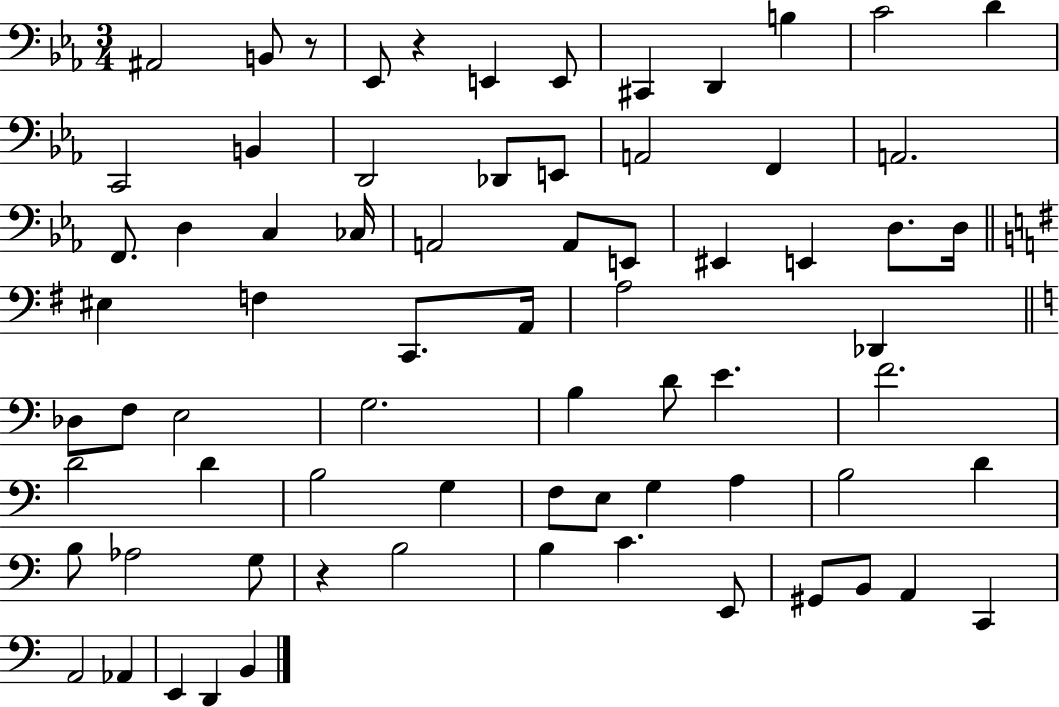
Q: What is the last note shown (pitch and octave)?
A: B2